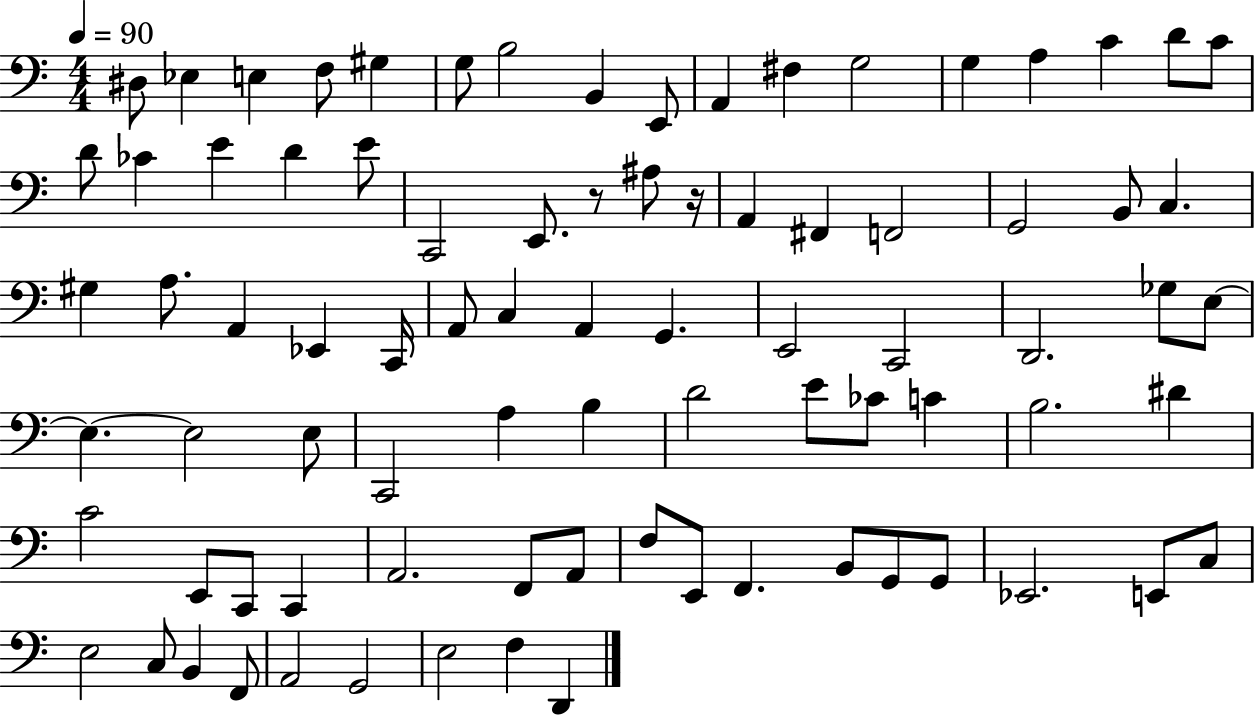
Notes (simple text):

D#3/e Eb3/q E3/q F3/e G#3/q G3/e B3/h B2/q E2/e A2/q F#3/q G3/h G3/q A3/q C4/q D4/e C4/e D4/e Cb4/q E4/q D4/q E4/e C2/h E2/e. R/e A#3/e R/s A2/q F#2/q F2/h G2/h B2/e C3/q. G#3/q A3/e. A2/q Eb2/q C2/s A2/e C3/q A2/q G2/q. E2/h C2/h D2/h. Gb3/e E3/e E3/q. E3/h E3/e C2/h A3/q B3/q D4/h E4/e Cb4/e C4/q B3/h. D#4/q C4/h E2/e C2/e C2/q A2/h. F2/e A2/e F3/e E2/e F2/q. B2/e G2/e G2/e Eb2/h. E2/e C3/e E3/h C3/e B2/q F2/e A2/h G2/h E3/h F3/q D2/q